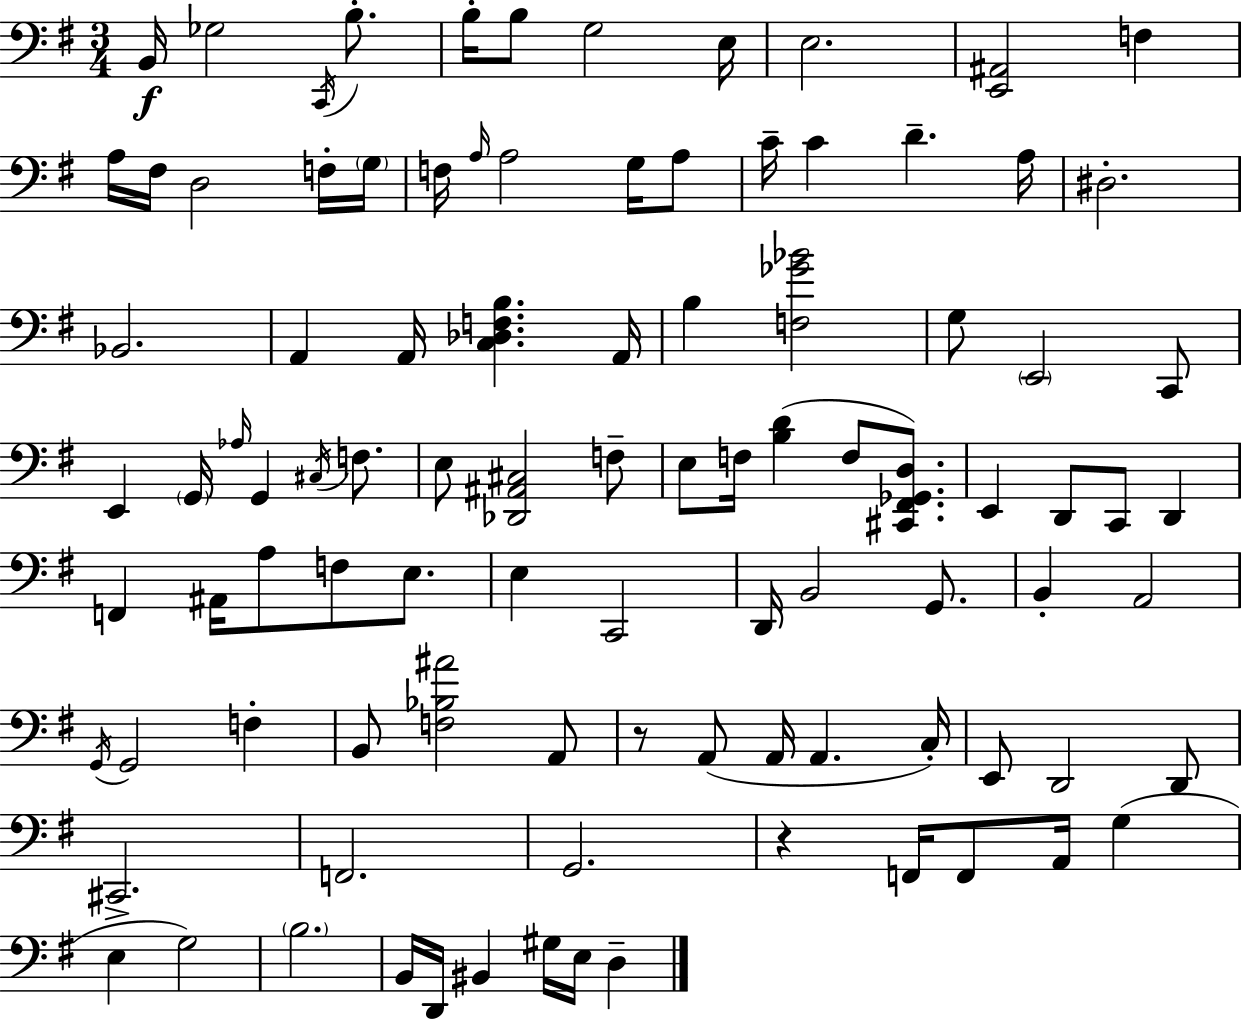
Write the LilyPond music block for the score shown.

{
  \clef bass
  \numericTimeSignature
  \time 3/4
  \key e \minor
  b,16\f ges2 \acciaccatura { c,16 } b8.-. | b16-. b8 g2 e16 | e2. | <e, ais,>2 f4 | \break a16 fis16 d2 f16-. \parenthesize g16 | f16 \grace { a16 } a2 g16 a8 | c'16-- c'4 d'4.-- a16 | dis2.-. | \break bes,2. | a,4 a,16 <c des f b>4. a,16 | b4 <f ges' bes'>2 | g8 \parenthesize e,2 c,8 | \break e,4 \parenthesize g,16 \grace { aes16 } g,4 \acciaccatura { cis16 } f8. | e8 <des, ais, cis>2 f8-- | e8 f16 <b d'>4( f8 <cis, fis, ges, d>8.) | e,4 d,8 c,8 d,4 | \break f,4 ais,16 a8 f8 e8. | e4 c,2 | d,16 b,2 g,8. | b,4-. a,2 | \break \acciaccatura { g,16 } g,2 f4-. | b,8 <f bes ais'>2 a,8 | r8 a,8( a,16 a,4. c16-.) | e,8 d,2 d,8 | \break cis,2.-> | f,2. | g,2. | r4 f,16 f,8 a,16 g4( | \break e4 g2) | \parenthesize b2. | b,16 d,16 bis,4 gis16 e16 d4-- | \bar "|."
}